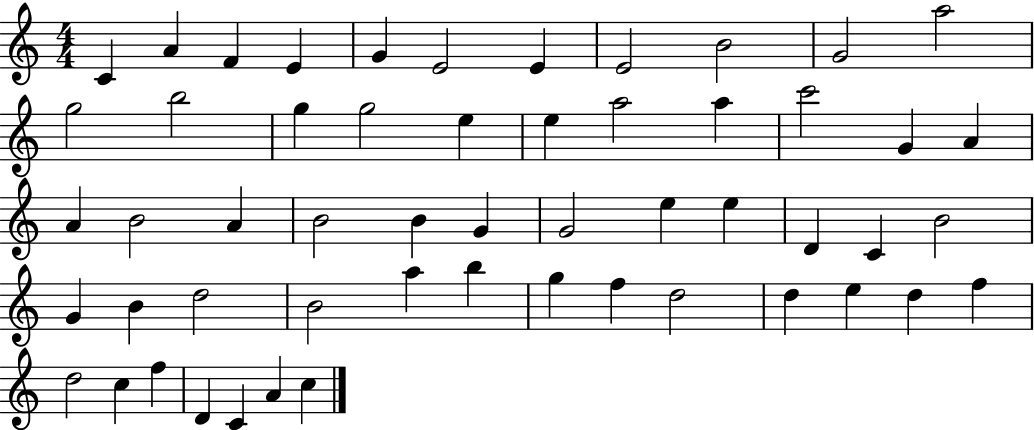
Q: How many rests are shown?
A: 0